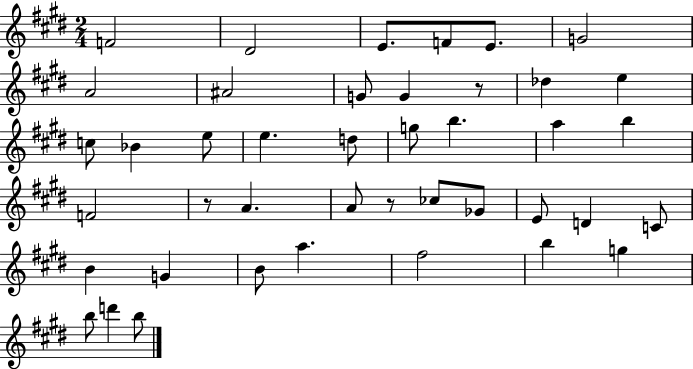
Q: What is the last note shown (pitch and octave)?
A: B5